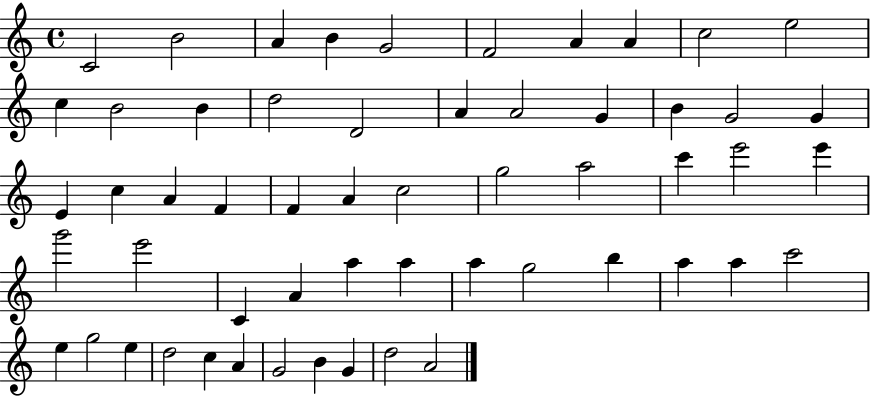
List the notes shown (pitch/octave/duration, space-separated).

C4/h B4/h A4/q B4/q G4/h F4/h A4/q A4/q C5/h E5/h C5/q B4/h B4/q D5/h D4/h A4/q A4/h G4/q B4/q G4/h G4/q E4/q C5/q A4/q F4/q F4/q A4/q C5/h G5/h A5/h C6/q E6/h E6/q G6/h E6/h C4/q A4/q A5/q A5/q A5/q G5/h B5/q A5/q A5/q C6/h E5/q G5/h E5/q D5/h C5/q A4/q G4/h B4/q G4/q D5/h A4/h